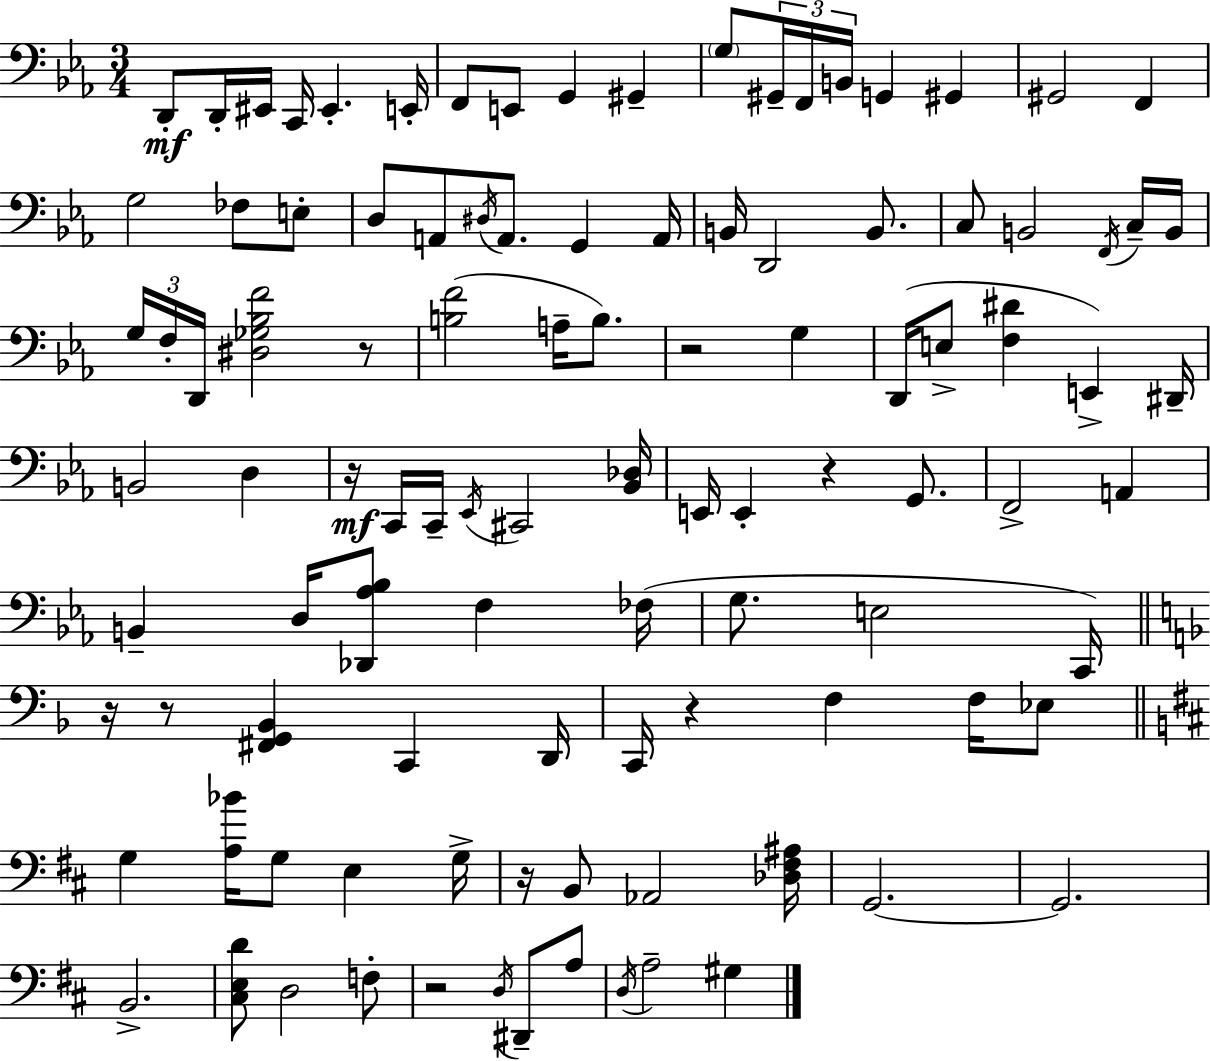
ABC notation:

X:1
T:
M:3/4
L:1/8
K:Eb clef=bass
!mf!.D,, .D,,/2 ^E,,/2 C,,/2 .^E,,3 .=E,,/2 | F,, =E,, G,,2 !tenuto!^G,,2 | G, (3!tenuto!^G,,/2 F,,/2 =B,,/2 =G,,2 ^G,,2 | ^G,,4 F,,2 |
G,4 _F, .=E, | D, =A,, {/^D,/2} =A,,3/2 G,,2 =A,,/2 | =B,,/2 D,,4 =B,,3/2 | C, =B,,4 {/F,,/2} !tenuto!C,/2 =B,,/2 |
(3G,/2 .F,/2 D,,/2 [^D,_G,B,F]4 z | ([=B,F]4 !tenuto!=A,/2 =B,3/2) | z4 G,2 | (D,,/2 !accent!=E, [F,^D]2 !accent!=E,,2) !tenuto!^D,,/2 |
=B,,4 D,2 | !mf!z/2 C,,/2 !tenuto!C,,/2 {/E,,/2} ^C,,4 [B,,_D,]/2 | =E,,/2 .=E,,2 z2 G,,3/2 | !accent!F,,4 =A,,2 |
!tenuto!=B,,2 D,/2 [_D,,A,_B,] F,2 (_F,/2 | G,3/2 =E,4 C,,/2) ||
K:Dm clef=bass
z/2 z [^F,,G,,B,,]2 C,,2 D,,/2 | C,,/2 z2 F,2 F,/2 _E, ||
K:D clef=bass
G,2 [A,_B]/2 G, E,2 !accent!G,/2 | z/2 B,, _A,,4 [_D,F,^A,]/2 | G,,6- | G,,6 |
!accent!B,,6 | [C,E,D] D,4 .=F, | z4 {/D,/2} !tenuto!^D,, A, | {/D,/2} !tenuto!A,4 ^G,2 |]